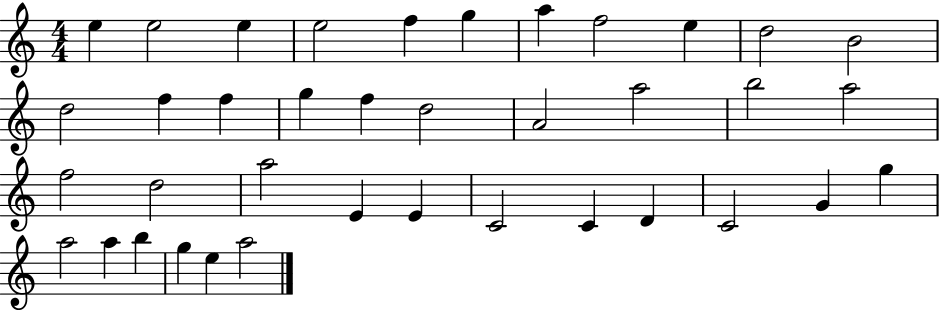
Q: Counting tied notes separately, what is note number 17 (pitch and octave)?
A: D5